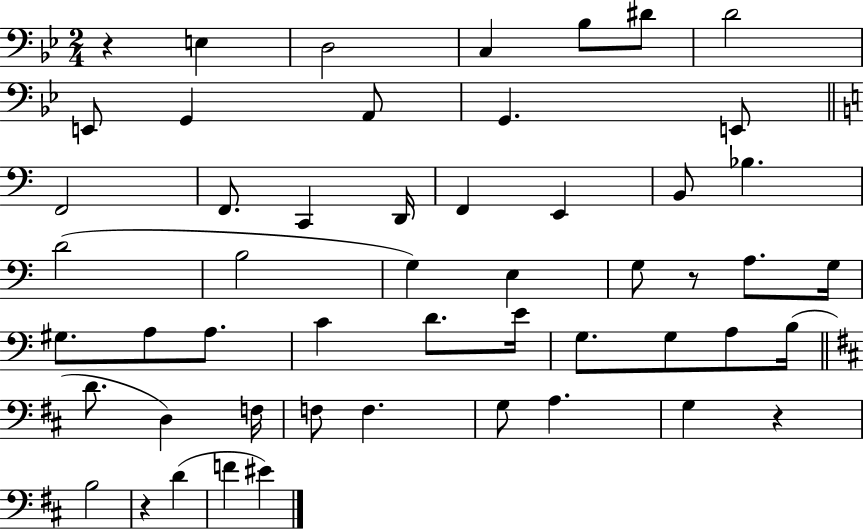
R/q E3/q D3/h C3/q Bb3/e D#4/e D4/h E2/e G2/q A2/e G2/q. E2/e F2/h F2/e. C2/q D2/s F2/q E2/q B2/e Bb3/q. D4/h B3/h G3/q E3/q G3/e R/e A3/e. G3/s G#3/e. A3/e A3/e. C4/q D4/e. E4/s G3/e. G3/e A3/e B3/s D4/e. D3/q F3/s F3/e F3/q. G3/e A3/q. G3/q R/q B3/h R/q D4/q F4/q E#4/q